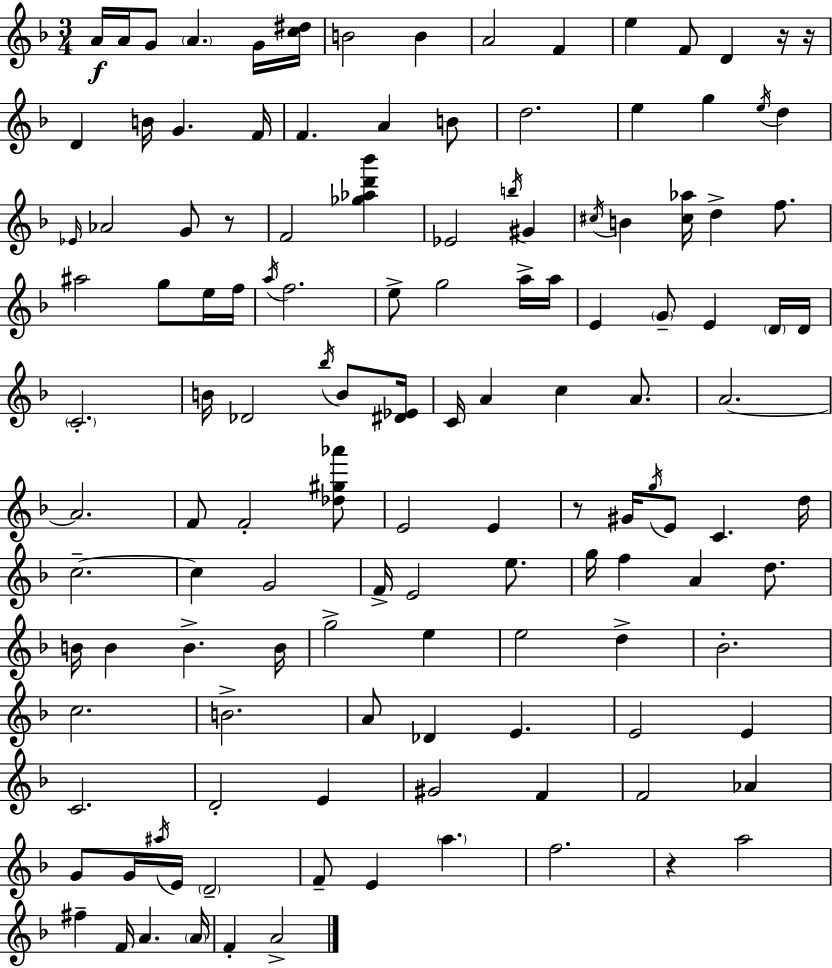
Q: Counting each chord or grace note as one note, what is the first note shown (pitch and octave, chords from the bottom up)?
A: A4